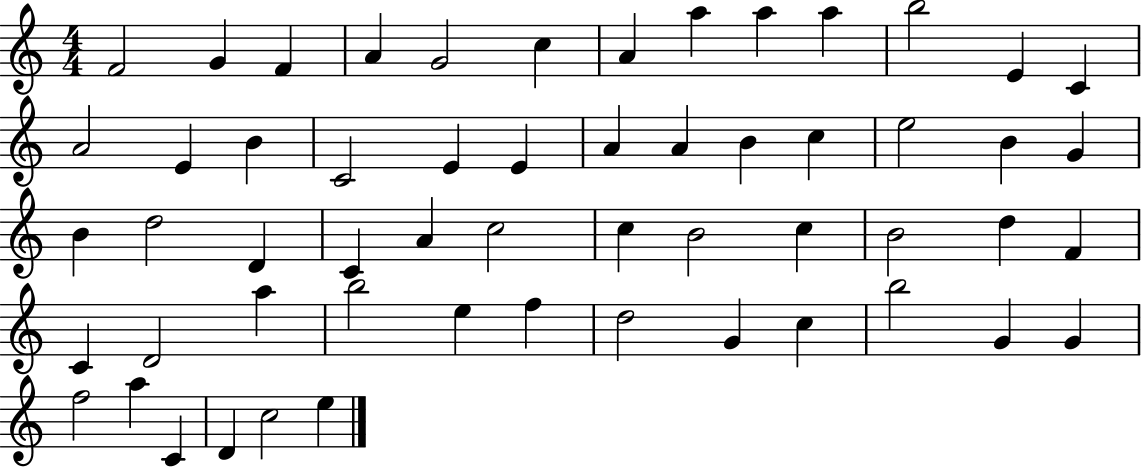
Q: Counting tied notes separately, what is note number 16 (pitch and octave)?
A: B4